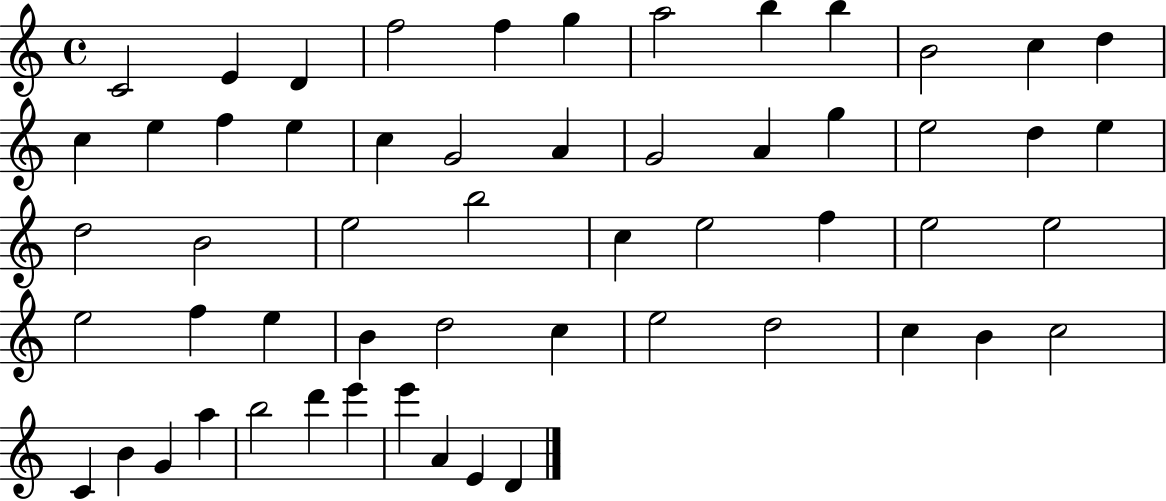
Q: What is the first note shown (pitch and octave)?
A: C4